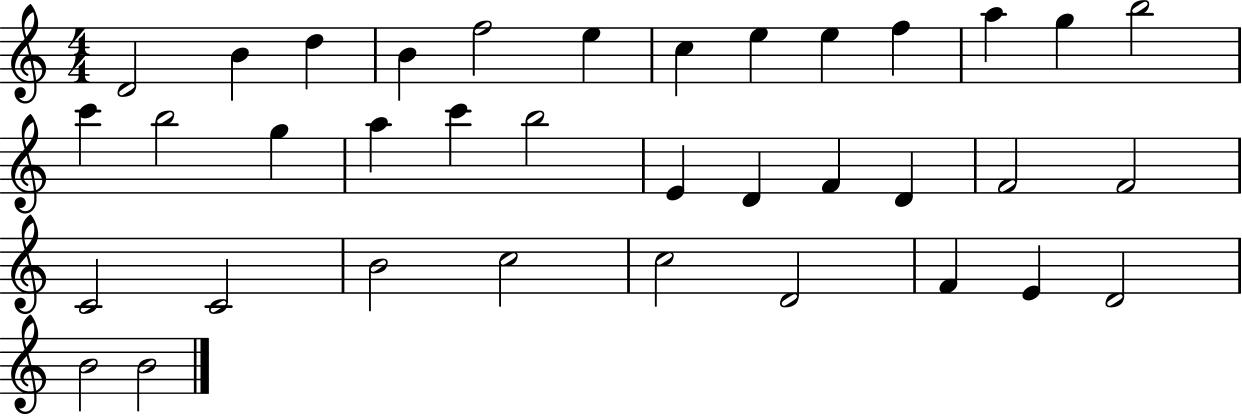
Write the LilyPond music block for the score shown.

{
  \clef treble
  \numericTimeSignature
  \time 4/4
  \key c \major
  d'2 b'4 d''4 | b'4 f''2 e''4 | c''4 e''4 e''4 f''4 | a''4 g''4 b''2 | \break c'''4 b''2 g''4 | a''4 c'''4 b''2 | e'4 d'4 f'4 d'4 | f'2 f'2 | \break c'2 c'2 | b'2 c''2 | c''2 d'2 | f'4 e'4 d'2 | \break b'2 b'2 | \bar "|."
}